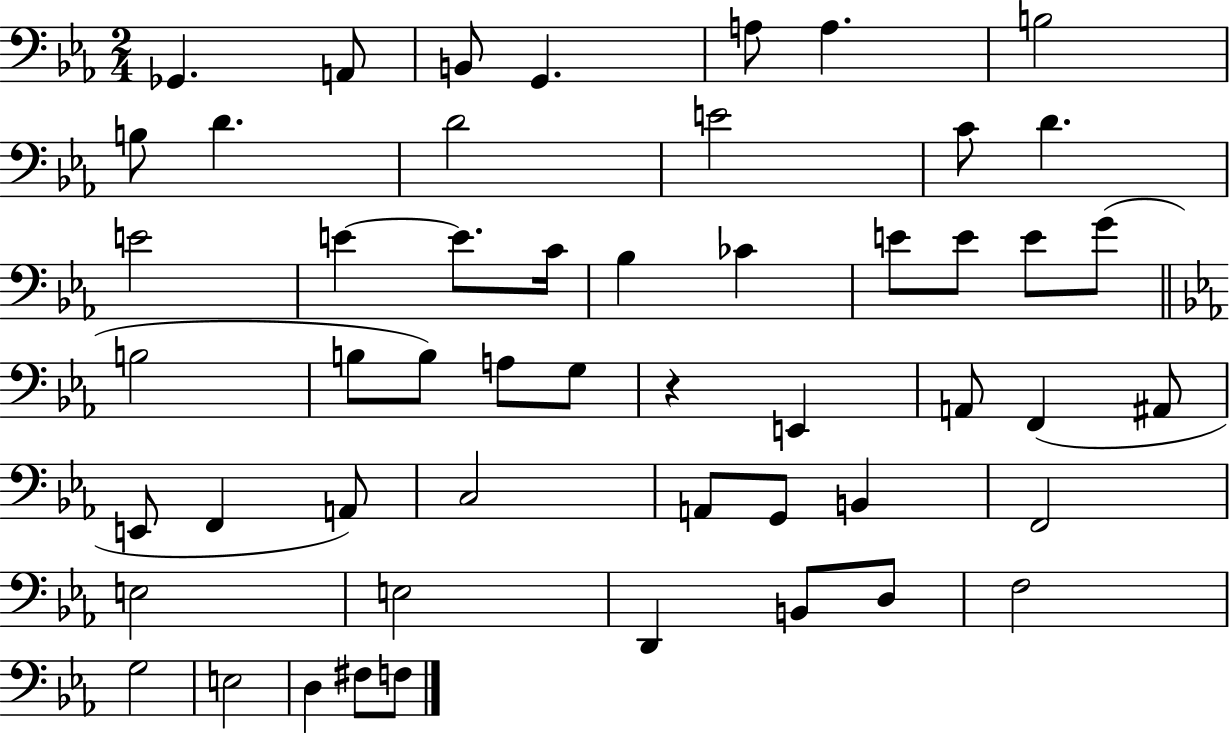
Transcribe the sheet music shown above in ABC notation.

X:1
T:
M:2/4
L:1/8
K:Eb clef=bass
_G,,3 =A,, | =B,, G,,3 | =A, =A,3 | =B,4 |
=B, D3 | D4 | =E4 | C D3 |
=E4 | =E2- =E3/2 C/2 | B,2 _C2 | =E =E =E (G ||
K:Cm clef=bass
=B,4 | =B, =B,) =A, G, | z2 =E,,2 | =A,, (F,,2 ^A,, |
=E,, F,,2 =A,,) | C,4 | =A,, G,, =B,,2 | F,,4 |
=E,4 | =E,4 | D,,2 =B,, D, | F,4 |
G,4 | =E,4 | D,2 ^F, =F, |]